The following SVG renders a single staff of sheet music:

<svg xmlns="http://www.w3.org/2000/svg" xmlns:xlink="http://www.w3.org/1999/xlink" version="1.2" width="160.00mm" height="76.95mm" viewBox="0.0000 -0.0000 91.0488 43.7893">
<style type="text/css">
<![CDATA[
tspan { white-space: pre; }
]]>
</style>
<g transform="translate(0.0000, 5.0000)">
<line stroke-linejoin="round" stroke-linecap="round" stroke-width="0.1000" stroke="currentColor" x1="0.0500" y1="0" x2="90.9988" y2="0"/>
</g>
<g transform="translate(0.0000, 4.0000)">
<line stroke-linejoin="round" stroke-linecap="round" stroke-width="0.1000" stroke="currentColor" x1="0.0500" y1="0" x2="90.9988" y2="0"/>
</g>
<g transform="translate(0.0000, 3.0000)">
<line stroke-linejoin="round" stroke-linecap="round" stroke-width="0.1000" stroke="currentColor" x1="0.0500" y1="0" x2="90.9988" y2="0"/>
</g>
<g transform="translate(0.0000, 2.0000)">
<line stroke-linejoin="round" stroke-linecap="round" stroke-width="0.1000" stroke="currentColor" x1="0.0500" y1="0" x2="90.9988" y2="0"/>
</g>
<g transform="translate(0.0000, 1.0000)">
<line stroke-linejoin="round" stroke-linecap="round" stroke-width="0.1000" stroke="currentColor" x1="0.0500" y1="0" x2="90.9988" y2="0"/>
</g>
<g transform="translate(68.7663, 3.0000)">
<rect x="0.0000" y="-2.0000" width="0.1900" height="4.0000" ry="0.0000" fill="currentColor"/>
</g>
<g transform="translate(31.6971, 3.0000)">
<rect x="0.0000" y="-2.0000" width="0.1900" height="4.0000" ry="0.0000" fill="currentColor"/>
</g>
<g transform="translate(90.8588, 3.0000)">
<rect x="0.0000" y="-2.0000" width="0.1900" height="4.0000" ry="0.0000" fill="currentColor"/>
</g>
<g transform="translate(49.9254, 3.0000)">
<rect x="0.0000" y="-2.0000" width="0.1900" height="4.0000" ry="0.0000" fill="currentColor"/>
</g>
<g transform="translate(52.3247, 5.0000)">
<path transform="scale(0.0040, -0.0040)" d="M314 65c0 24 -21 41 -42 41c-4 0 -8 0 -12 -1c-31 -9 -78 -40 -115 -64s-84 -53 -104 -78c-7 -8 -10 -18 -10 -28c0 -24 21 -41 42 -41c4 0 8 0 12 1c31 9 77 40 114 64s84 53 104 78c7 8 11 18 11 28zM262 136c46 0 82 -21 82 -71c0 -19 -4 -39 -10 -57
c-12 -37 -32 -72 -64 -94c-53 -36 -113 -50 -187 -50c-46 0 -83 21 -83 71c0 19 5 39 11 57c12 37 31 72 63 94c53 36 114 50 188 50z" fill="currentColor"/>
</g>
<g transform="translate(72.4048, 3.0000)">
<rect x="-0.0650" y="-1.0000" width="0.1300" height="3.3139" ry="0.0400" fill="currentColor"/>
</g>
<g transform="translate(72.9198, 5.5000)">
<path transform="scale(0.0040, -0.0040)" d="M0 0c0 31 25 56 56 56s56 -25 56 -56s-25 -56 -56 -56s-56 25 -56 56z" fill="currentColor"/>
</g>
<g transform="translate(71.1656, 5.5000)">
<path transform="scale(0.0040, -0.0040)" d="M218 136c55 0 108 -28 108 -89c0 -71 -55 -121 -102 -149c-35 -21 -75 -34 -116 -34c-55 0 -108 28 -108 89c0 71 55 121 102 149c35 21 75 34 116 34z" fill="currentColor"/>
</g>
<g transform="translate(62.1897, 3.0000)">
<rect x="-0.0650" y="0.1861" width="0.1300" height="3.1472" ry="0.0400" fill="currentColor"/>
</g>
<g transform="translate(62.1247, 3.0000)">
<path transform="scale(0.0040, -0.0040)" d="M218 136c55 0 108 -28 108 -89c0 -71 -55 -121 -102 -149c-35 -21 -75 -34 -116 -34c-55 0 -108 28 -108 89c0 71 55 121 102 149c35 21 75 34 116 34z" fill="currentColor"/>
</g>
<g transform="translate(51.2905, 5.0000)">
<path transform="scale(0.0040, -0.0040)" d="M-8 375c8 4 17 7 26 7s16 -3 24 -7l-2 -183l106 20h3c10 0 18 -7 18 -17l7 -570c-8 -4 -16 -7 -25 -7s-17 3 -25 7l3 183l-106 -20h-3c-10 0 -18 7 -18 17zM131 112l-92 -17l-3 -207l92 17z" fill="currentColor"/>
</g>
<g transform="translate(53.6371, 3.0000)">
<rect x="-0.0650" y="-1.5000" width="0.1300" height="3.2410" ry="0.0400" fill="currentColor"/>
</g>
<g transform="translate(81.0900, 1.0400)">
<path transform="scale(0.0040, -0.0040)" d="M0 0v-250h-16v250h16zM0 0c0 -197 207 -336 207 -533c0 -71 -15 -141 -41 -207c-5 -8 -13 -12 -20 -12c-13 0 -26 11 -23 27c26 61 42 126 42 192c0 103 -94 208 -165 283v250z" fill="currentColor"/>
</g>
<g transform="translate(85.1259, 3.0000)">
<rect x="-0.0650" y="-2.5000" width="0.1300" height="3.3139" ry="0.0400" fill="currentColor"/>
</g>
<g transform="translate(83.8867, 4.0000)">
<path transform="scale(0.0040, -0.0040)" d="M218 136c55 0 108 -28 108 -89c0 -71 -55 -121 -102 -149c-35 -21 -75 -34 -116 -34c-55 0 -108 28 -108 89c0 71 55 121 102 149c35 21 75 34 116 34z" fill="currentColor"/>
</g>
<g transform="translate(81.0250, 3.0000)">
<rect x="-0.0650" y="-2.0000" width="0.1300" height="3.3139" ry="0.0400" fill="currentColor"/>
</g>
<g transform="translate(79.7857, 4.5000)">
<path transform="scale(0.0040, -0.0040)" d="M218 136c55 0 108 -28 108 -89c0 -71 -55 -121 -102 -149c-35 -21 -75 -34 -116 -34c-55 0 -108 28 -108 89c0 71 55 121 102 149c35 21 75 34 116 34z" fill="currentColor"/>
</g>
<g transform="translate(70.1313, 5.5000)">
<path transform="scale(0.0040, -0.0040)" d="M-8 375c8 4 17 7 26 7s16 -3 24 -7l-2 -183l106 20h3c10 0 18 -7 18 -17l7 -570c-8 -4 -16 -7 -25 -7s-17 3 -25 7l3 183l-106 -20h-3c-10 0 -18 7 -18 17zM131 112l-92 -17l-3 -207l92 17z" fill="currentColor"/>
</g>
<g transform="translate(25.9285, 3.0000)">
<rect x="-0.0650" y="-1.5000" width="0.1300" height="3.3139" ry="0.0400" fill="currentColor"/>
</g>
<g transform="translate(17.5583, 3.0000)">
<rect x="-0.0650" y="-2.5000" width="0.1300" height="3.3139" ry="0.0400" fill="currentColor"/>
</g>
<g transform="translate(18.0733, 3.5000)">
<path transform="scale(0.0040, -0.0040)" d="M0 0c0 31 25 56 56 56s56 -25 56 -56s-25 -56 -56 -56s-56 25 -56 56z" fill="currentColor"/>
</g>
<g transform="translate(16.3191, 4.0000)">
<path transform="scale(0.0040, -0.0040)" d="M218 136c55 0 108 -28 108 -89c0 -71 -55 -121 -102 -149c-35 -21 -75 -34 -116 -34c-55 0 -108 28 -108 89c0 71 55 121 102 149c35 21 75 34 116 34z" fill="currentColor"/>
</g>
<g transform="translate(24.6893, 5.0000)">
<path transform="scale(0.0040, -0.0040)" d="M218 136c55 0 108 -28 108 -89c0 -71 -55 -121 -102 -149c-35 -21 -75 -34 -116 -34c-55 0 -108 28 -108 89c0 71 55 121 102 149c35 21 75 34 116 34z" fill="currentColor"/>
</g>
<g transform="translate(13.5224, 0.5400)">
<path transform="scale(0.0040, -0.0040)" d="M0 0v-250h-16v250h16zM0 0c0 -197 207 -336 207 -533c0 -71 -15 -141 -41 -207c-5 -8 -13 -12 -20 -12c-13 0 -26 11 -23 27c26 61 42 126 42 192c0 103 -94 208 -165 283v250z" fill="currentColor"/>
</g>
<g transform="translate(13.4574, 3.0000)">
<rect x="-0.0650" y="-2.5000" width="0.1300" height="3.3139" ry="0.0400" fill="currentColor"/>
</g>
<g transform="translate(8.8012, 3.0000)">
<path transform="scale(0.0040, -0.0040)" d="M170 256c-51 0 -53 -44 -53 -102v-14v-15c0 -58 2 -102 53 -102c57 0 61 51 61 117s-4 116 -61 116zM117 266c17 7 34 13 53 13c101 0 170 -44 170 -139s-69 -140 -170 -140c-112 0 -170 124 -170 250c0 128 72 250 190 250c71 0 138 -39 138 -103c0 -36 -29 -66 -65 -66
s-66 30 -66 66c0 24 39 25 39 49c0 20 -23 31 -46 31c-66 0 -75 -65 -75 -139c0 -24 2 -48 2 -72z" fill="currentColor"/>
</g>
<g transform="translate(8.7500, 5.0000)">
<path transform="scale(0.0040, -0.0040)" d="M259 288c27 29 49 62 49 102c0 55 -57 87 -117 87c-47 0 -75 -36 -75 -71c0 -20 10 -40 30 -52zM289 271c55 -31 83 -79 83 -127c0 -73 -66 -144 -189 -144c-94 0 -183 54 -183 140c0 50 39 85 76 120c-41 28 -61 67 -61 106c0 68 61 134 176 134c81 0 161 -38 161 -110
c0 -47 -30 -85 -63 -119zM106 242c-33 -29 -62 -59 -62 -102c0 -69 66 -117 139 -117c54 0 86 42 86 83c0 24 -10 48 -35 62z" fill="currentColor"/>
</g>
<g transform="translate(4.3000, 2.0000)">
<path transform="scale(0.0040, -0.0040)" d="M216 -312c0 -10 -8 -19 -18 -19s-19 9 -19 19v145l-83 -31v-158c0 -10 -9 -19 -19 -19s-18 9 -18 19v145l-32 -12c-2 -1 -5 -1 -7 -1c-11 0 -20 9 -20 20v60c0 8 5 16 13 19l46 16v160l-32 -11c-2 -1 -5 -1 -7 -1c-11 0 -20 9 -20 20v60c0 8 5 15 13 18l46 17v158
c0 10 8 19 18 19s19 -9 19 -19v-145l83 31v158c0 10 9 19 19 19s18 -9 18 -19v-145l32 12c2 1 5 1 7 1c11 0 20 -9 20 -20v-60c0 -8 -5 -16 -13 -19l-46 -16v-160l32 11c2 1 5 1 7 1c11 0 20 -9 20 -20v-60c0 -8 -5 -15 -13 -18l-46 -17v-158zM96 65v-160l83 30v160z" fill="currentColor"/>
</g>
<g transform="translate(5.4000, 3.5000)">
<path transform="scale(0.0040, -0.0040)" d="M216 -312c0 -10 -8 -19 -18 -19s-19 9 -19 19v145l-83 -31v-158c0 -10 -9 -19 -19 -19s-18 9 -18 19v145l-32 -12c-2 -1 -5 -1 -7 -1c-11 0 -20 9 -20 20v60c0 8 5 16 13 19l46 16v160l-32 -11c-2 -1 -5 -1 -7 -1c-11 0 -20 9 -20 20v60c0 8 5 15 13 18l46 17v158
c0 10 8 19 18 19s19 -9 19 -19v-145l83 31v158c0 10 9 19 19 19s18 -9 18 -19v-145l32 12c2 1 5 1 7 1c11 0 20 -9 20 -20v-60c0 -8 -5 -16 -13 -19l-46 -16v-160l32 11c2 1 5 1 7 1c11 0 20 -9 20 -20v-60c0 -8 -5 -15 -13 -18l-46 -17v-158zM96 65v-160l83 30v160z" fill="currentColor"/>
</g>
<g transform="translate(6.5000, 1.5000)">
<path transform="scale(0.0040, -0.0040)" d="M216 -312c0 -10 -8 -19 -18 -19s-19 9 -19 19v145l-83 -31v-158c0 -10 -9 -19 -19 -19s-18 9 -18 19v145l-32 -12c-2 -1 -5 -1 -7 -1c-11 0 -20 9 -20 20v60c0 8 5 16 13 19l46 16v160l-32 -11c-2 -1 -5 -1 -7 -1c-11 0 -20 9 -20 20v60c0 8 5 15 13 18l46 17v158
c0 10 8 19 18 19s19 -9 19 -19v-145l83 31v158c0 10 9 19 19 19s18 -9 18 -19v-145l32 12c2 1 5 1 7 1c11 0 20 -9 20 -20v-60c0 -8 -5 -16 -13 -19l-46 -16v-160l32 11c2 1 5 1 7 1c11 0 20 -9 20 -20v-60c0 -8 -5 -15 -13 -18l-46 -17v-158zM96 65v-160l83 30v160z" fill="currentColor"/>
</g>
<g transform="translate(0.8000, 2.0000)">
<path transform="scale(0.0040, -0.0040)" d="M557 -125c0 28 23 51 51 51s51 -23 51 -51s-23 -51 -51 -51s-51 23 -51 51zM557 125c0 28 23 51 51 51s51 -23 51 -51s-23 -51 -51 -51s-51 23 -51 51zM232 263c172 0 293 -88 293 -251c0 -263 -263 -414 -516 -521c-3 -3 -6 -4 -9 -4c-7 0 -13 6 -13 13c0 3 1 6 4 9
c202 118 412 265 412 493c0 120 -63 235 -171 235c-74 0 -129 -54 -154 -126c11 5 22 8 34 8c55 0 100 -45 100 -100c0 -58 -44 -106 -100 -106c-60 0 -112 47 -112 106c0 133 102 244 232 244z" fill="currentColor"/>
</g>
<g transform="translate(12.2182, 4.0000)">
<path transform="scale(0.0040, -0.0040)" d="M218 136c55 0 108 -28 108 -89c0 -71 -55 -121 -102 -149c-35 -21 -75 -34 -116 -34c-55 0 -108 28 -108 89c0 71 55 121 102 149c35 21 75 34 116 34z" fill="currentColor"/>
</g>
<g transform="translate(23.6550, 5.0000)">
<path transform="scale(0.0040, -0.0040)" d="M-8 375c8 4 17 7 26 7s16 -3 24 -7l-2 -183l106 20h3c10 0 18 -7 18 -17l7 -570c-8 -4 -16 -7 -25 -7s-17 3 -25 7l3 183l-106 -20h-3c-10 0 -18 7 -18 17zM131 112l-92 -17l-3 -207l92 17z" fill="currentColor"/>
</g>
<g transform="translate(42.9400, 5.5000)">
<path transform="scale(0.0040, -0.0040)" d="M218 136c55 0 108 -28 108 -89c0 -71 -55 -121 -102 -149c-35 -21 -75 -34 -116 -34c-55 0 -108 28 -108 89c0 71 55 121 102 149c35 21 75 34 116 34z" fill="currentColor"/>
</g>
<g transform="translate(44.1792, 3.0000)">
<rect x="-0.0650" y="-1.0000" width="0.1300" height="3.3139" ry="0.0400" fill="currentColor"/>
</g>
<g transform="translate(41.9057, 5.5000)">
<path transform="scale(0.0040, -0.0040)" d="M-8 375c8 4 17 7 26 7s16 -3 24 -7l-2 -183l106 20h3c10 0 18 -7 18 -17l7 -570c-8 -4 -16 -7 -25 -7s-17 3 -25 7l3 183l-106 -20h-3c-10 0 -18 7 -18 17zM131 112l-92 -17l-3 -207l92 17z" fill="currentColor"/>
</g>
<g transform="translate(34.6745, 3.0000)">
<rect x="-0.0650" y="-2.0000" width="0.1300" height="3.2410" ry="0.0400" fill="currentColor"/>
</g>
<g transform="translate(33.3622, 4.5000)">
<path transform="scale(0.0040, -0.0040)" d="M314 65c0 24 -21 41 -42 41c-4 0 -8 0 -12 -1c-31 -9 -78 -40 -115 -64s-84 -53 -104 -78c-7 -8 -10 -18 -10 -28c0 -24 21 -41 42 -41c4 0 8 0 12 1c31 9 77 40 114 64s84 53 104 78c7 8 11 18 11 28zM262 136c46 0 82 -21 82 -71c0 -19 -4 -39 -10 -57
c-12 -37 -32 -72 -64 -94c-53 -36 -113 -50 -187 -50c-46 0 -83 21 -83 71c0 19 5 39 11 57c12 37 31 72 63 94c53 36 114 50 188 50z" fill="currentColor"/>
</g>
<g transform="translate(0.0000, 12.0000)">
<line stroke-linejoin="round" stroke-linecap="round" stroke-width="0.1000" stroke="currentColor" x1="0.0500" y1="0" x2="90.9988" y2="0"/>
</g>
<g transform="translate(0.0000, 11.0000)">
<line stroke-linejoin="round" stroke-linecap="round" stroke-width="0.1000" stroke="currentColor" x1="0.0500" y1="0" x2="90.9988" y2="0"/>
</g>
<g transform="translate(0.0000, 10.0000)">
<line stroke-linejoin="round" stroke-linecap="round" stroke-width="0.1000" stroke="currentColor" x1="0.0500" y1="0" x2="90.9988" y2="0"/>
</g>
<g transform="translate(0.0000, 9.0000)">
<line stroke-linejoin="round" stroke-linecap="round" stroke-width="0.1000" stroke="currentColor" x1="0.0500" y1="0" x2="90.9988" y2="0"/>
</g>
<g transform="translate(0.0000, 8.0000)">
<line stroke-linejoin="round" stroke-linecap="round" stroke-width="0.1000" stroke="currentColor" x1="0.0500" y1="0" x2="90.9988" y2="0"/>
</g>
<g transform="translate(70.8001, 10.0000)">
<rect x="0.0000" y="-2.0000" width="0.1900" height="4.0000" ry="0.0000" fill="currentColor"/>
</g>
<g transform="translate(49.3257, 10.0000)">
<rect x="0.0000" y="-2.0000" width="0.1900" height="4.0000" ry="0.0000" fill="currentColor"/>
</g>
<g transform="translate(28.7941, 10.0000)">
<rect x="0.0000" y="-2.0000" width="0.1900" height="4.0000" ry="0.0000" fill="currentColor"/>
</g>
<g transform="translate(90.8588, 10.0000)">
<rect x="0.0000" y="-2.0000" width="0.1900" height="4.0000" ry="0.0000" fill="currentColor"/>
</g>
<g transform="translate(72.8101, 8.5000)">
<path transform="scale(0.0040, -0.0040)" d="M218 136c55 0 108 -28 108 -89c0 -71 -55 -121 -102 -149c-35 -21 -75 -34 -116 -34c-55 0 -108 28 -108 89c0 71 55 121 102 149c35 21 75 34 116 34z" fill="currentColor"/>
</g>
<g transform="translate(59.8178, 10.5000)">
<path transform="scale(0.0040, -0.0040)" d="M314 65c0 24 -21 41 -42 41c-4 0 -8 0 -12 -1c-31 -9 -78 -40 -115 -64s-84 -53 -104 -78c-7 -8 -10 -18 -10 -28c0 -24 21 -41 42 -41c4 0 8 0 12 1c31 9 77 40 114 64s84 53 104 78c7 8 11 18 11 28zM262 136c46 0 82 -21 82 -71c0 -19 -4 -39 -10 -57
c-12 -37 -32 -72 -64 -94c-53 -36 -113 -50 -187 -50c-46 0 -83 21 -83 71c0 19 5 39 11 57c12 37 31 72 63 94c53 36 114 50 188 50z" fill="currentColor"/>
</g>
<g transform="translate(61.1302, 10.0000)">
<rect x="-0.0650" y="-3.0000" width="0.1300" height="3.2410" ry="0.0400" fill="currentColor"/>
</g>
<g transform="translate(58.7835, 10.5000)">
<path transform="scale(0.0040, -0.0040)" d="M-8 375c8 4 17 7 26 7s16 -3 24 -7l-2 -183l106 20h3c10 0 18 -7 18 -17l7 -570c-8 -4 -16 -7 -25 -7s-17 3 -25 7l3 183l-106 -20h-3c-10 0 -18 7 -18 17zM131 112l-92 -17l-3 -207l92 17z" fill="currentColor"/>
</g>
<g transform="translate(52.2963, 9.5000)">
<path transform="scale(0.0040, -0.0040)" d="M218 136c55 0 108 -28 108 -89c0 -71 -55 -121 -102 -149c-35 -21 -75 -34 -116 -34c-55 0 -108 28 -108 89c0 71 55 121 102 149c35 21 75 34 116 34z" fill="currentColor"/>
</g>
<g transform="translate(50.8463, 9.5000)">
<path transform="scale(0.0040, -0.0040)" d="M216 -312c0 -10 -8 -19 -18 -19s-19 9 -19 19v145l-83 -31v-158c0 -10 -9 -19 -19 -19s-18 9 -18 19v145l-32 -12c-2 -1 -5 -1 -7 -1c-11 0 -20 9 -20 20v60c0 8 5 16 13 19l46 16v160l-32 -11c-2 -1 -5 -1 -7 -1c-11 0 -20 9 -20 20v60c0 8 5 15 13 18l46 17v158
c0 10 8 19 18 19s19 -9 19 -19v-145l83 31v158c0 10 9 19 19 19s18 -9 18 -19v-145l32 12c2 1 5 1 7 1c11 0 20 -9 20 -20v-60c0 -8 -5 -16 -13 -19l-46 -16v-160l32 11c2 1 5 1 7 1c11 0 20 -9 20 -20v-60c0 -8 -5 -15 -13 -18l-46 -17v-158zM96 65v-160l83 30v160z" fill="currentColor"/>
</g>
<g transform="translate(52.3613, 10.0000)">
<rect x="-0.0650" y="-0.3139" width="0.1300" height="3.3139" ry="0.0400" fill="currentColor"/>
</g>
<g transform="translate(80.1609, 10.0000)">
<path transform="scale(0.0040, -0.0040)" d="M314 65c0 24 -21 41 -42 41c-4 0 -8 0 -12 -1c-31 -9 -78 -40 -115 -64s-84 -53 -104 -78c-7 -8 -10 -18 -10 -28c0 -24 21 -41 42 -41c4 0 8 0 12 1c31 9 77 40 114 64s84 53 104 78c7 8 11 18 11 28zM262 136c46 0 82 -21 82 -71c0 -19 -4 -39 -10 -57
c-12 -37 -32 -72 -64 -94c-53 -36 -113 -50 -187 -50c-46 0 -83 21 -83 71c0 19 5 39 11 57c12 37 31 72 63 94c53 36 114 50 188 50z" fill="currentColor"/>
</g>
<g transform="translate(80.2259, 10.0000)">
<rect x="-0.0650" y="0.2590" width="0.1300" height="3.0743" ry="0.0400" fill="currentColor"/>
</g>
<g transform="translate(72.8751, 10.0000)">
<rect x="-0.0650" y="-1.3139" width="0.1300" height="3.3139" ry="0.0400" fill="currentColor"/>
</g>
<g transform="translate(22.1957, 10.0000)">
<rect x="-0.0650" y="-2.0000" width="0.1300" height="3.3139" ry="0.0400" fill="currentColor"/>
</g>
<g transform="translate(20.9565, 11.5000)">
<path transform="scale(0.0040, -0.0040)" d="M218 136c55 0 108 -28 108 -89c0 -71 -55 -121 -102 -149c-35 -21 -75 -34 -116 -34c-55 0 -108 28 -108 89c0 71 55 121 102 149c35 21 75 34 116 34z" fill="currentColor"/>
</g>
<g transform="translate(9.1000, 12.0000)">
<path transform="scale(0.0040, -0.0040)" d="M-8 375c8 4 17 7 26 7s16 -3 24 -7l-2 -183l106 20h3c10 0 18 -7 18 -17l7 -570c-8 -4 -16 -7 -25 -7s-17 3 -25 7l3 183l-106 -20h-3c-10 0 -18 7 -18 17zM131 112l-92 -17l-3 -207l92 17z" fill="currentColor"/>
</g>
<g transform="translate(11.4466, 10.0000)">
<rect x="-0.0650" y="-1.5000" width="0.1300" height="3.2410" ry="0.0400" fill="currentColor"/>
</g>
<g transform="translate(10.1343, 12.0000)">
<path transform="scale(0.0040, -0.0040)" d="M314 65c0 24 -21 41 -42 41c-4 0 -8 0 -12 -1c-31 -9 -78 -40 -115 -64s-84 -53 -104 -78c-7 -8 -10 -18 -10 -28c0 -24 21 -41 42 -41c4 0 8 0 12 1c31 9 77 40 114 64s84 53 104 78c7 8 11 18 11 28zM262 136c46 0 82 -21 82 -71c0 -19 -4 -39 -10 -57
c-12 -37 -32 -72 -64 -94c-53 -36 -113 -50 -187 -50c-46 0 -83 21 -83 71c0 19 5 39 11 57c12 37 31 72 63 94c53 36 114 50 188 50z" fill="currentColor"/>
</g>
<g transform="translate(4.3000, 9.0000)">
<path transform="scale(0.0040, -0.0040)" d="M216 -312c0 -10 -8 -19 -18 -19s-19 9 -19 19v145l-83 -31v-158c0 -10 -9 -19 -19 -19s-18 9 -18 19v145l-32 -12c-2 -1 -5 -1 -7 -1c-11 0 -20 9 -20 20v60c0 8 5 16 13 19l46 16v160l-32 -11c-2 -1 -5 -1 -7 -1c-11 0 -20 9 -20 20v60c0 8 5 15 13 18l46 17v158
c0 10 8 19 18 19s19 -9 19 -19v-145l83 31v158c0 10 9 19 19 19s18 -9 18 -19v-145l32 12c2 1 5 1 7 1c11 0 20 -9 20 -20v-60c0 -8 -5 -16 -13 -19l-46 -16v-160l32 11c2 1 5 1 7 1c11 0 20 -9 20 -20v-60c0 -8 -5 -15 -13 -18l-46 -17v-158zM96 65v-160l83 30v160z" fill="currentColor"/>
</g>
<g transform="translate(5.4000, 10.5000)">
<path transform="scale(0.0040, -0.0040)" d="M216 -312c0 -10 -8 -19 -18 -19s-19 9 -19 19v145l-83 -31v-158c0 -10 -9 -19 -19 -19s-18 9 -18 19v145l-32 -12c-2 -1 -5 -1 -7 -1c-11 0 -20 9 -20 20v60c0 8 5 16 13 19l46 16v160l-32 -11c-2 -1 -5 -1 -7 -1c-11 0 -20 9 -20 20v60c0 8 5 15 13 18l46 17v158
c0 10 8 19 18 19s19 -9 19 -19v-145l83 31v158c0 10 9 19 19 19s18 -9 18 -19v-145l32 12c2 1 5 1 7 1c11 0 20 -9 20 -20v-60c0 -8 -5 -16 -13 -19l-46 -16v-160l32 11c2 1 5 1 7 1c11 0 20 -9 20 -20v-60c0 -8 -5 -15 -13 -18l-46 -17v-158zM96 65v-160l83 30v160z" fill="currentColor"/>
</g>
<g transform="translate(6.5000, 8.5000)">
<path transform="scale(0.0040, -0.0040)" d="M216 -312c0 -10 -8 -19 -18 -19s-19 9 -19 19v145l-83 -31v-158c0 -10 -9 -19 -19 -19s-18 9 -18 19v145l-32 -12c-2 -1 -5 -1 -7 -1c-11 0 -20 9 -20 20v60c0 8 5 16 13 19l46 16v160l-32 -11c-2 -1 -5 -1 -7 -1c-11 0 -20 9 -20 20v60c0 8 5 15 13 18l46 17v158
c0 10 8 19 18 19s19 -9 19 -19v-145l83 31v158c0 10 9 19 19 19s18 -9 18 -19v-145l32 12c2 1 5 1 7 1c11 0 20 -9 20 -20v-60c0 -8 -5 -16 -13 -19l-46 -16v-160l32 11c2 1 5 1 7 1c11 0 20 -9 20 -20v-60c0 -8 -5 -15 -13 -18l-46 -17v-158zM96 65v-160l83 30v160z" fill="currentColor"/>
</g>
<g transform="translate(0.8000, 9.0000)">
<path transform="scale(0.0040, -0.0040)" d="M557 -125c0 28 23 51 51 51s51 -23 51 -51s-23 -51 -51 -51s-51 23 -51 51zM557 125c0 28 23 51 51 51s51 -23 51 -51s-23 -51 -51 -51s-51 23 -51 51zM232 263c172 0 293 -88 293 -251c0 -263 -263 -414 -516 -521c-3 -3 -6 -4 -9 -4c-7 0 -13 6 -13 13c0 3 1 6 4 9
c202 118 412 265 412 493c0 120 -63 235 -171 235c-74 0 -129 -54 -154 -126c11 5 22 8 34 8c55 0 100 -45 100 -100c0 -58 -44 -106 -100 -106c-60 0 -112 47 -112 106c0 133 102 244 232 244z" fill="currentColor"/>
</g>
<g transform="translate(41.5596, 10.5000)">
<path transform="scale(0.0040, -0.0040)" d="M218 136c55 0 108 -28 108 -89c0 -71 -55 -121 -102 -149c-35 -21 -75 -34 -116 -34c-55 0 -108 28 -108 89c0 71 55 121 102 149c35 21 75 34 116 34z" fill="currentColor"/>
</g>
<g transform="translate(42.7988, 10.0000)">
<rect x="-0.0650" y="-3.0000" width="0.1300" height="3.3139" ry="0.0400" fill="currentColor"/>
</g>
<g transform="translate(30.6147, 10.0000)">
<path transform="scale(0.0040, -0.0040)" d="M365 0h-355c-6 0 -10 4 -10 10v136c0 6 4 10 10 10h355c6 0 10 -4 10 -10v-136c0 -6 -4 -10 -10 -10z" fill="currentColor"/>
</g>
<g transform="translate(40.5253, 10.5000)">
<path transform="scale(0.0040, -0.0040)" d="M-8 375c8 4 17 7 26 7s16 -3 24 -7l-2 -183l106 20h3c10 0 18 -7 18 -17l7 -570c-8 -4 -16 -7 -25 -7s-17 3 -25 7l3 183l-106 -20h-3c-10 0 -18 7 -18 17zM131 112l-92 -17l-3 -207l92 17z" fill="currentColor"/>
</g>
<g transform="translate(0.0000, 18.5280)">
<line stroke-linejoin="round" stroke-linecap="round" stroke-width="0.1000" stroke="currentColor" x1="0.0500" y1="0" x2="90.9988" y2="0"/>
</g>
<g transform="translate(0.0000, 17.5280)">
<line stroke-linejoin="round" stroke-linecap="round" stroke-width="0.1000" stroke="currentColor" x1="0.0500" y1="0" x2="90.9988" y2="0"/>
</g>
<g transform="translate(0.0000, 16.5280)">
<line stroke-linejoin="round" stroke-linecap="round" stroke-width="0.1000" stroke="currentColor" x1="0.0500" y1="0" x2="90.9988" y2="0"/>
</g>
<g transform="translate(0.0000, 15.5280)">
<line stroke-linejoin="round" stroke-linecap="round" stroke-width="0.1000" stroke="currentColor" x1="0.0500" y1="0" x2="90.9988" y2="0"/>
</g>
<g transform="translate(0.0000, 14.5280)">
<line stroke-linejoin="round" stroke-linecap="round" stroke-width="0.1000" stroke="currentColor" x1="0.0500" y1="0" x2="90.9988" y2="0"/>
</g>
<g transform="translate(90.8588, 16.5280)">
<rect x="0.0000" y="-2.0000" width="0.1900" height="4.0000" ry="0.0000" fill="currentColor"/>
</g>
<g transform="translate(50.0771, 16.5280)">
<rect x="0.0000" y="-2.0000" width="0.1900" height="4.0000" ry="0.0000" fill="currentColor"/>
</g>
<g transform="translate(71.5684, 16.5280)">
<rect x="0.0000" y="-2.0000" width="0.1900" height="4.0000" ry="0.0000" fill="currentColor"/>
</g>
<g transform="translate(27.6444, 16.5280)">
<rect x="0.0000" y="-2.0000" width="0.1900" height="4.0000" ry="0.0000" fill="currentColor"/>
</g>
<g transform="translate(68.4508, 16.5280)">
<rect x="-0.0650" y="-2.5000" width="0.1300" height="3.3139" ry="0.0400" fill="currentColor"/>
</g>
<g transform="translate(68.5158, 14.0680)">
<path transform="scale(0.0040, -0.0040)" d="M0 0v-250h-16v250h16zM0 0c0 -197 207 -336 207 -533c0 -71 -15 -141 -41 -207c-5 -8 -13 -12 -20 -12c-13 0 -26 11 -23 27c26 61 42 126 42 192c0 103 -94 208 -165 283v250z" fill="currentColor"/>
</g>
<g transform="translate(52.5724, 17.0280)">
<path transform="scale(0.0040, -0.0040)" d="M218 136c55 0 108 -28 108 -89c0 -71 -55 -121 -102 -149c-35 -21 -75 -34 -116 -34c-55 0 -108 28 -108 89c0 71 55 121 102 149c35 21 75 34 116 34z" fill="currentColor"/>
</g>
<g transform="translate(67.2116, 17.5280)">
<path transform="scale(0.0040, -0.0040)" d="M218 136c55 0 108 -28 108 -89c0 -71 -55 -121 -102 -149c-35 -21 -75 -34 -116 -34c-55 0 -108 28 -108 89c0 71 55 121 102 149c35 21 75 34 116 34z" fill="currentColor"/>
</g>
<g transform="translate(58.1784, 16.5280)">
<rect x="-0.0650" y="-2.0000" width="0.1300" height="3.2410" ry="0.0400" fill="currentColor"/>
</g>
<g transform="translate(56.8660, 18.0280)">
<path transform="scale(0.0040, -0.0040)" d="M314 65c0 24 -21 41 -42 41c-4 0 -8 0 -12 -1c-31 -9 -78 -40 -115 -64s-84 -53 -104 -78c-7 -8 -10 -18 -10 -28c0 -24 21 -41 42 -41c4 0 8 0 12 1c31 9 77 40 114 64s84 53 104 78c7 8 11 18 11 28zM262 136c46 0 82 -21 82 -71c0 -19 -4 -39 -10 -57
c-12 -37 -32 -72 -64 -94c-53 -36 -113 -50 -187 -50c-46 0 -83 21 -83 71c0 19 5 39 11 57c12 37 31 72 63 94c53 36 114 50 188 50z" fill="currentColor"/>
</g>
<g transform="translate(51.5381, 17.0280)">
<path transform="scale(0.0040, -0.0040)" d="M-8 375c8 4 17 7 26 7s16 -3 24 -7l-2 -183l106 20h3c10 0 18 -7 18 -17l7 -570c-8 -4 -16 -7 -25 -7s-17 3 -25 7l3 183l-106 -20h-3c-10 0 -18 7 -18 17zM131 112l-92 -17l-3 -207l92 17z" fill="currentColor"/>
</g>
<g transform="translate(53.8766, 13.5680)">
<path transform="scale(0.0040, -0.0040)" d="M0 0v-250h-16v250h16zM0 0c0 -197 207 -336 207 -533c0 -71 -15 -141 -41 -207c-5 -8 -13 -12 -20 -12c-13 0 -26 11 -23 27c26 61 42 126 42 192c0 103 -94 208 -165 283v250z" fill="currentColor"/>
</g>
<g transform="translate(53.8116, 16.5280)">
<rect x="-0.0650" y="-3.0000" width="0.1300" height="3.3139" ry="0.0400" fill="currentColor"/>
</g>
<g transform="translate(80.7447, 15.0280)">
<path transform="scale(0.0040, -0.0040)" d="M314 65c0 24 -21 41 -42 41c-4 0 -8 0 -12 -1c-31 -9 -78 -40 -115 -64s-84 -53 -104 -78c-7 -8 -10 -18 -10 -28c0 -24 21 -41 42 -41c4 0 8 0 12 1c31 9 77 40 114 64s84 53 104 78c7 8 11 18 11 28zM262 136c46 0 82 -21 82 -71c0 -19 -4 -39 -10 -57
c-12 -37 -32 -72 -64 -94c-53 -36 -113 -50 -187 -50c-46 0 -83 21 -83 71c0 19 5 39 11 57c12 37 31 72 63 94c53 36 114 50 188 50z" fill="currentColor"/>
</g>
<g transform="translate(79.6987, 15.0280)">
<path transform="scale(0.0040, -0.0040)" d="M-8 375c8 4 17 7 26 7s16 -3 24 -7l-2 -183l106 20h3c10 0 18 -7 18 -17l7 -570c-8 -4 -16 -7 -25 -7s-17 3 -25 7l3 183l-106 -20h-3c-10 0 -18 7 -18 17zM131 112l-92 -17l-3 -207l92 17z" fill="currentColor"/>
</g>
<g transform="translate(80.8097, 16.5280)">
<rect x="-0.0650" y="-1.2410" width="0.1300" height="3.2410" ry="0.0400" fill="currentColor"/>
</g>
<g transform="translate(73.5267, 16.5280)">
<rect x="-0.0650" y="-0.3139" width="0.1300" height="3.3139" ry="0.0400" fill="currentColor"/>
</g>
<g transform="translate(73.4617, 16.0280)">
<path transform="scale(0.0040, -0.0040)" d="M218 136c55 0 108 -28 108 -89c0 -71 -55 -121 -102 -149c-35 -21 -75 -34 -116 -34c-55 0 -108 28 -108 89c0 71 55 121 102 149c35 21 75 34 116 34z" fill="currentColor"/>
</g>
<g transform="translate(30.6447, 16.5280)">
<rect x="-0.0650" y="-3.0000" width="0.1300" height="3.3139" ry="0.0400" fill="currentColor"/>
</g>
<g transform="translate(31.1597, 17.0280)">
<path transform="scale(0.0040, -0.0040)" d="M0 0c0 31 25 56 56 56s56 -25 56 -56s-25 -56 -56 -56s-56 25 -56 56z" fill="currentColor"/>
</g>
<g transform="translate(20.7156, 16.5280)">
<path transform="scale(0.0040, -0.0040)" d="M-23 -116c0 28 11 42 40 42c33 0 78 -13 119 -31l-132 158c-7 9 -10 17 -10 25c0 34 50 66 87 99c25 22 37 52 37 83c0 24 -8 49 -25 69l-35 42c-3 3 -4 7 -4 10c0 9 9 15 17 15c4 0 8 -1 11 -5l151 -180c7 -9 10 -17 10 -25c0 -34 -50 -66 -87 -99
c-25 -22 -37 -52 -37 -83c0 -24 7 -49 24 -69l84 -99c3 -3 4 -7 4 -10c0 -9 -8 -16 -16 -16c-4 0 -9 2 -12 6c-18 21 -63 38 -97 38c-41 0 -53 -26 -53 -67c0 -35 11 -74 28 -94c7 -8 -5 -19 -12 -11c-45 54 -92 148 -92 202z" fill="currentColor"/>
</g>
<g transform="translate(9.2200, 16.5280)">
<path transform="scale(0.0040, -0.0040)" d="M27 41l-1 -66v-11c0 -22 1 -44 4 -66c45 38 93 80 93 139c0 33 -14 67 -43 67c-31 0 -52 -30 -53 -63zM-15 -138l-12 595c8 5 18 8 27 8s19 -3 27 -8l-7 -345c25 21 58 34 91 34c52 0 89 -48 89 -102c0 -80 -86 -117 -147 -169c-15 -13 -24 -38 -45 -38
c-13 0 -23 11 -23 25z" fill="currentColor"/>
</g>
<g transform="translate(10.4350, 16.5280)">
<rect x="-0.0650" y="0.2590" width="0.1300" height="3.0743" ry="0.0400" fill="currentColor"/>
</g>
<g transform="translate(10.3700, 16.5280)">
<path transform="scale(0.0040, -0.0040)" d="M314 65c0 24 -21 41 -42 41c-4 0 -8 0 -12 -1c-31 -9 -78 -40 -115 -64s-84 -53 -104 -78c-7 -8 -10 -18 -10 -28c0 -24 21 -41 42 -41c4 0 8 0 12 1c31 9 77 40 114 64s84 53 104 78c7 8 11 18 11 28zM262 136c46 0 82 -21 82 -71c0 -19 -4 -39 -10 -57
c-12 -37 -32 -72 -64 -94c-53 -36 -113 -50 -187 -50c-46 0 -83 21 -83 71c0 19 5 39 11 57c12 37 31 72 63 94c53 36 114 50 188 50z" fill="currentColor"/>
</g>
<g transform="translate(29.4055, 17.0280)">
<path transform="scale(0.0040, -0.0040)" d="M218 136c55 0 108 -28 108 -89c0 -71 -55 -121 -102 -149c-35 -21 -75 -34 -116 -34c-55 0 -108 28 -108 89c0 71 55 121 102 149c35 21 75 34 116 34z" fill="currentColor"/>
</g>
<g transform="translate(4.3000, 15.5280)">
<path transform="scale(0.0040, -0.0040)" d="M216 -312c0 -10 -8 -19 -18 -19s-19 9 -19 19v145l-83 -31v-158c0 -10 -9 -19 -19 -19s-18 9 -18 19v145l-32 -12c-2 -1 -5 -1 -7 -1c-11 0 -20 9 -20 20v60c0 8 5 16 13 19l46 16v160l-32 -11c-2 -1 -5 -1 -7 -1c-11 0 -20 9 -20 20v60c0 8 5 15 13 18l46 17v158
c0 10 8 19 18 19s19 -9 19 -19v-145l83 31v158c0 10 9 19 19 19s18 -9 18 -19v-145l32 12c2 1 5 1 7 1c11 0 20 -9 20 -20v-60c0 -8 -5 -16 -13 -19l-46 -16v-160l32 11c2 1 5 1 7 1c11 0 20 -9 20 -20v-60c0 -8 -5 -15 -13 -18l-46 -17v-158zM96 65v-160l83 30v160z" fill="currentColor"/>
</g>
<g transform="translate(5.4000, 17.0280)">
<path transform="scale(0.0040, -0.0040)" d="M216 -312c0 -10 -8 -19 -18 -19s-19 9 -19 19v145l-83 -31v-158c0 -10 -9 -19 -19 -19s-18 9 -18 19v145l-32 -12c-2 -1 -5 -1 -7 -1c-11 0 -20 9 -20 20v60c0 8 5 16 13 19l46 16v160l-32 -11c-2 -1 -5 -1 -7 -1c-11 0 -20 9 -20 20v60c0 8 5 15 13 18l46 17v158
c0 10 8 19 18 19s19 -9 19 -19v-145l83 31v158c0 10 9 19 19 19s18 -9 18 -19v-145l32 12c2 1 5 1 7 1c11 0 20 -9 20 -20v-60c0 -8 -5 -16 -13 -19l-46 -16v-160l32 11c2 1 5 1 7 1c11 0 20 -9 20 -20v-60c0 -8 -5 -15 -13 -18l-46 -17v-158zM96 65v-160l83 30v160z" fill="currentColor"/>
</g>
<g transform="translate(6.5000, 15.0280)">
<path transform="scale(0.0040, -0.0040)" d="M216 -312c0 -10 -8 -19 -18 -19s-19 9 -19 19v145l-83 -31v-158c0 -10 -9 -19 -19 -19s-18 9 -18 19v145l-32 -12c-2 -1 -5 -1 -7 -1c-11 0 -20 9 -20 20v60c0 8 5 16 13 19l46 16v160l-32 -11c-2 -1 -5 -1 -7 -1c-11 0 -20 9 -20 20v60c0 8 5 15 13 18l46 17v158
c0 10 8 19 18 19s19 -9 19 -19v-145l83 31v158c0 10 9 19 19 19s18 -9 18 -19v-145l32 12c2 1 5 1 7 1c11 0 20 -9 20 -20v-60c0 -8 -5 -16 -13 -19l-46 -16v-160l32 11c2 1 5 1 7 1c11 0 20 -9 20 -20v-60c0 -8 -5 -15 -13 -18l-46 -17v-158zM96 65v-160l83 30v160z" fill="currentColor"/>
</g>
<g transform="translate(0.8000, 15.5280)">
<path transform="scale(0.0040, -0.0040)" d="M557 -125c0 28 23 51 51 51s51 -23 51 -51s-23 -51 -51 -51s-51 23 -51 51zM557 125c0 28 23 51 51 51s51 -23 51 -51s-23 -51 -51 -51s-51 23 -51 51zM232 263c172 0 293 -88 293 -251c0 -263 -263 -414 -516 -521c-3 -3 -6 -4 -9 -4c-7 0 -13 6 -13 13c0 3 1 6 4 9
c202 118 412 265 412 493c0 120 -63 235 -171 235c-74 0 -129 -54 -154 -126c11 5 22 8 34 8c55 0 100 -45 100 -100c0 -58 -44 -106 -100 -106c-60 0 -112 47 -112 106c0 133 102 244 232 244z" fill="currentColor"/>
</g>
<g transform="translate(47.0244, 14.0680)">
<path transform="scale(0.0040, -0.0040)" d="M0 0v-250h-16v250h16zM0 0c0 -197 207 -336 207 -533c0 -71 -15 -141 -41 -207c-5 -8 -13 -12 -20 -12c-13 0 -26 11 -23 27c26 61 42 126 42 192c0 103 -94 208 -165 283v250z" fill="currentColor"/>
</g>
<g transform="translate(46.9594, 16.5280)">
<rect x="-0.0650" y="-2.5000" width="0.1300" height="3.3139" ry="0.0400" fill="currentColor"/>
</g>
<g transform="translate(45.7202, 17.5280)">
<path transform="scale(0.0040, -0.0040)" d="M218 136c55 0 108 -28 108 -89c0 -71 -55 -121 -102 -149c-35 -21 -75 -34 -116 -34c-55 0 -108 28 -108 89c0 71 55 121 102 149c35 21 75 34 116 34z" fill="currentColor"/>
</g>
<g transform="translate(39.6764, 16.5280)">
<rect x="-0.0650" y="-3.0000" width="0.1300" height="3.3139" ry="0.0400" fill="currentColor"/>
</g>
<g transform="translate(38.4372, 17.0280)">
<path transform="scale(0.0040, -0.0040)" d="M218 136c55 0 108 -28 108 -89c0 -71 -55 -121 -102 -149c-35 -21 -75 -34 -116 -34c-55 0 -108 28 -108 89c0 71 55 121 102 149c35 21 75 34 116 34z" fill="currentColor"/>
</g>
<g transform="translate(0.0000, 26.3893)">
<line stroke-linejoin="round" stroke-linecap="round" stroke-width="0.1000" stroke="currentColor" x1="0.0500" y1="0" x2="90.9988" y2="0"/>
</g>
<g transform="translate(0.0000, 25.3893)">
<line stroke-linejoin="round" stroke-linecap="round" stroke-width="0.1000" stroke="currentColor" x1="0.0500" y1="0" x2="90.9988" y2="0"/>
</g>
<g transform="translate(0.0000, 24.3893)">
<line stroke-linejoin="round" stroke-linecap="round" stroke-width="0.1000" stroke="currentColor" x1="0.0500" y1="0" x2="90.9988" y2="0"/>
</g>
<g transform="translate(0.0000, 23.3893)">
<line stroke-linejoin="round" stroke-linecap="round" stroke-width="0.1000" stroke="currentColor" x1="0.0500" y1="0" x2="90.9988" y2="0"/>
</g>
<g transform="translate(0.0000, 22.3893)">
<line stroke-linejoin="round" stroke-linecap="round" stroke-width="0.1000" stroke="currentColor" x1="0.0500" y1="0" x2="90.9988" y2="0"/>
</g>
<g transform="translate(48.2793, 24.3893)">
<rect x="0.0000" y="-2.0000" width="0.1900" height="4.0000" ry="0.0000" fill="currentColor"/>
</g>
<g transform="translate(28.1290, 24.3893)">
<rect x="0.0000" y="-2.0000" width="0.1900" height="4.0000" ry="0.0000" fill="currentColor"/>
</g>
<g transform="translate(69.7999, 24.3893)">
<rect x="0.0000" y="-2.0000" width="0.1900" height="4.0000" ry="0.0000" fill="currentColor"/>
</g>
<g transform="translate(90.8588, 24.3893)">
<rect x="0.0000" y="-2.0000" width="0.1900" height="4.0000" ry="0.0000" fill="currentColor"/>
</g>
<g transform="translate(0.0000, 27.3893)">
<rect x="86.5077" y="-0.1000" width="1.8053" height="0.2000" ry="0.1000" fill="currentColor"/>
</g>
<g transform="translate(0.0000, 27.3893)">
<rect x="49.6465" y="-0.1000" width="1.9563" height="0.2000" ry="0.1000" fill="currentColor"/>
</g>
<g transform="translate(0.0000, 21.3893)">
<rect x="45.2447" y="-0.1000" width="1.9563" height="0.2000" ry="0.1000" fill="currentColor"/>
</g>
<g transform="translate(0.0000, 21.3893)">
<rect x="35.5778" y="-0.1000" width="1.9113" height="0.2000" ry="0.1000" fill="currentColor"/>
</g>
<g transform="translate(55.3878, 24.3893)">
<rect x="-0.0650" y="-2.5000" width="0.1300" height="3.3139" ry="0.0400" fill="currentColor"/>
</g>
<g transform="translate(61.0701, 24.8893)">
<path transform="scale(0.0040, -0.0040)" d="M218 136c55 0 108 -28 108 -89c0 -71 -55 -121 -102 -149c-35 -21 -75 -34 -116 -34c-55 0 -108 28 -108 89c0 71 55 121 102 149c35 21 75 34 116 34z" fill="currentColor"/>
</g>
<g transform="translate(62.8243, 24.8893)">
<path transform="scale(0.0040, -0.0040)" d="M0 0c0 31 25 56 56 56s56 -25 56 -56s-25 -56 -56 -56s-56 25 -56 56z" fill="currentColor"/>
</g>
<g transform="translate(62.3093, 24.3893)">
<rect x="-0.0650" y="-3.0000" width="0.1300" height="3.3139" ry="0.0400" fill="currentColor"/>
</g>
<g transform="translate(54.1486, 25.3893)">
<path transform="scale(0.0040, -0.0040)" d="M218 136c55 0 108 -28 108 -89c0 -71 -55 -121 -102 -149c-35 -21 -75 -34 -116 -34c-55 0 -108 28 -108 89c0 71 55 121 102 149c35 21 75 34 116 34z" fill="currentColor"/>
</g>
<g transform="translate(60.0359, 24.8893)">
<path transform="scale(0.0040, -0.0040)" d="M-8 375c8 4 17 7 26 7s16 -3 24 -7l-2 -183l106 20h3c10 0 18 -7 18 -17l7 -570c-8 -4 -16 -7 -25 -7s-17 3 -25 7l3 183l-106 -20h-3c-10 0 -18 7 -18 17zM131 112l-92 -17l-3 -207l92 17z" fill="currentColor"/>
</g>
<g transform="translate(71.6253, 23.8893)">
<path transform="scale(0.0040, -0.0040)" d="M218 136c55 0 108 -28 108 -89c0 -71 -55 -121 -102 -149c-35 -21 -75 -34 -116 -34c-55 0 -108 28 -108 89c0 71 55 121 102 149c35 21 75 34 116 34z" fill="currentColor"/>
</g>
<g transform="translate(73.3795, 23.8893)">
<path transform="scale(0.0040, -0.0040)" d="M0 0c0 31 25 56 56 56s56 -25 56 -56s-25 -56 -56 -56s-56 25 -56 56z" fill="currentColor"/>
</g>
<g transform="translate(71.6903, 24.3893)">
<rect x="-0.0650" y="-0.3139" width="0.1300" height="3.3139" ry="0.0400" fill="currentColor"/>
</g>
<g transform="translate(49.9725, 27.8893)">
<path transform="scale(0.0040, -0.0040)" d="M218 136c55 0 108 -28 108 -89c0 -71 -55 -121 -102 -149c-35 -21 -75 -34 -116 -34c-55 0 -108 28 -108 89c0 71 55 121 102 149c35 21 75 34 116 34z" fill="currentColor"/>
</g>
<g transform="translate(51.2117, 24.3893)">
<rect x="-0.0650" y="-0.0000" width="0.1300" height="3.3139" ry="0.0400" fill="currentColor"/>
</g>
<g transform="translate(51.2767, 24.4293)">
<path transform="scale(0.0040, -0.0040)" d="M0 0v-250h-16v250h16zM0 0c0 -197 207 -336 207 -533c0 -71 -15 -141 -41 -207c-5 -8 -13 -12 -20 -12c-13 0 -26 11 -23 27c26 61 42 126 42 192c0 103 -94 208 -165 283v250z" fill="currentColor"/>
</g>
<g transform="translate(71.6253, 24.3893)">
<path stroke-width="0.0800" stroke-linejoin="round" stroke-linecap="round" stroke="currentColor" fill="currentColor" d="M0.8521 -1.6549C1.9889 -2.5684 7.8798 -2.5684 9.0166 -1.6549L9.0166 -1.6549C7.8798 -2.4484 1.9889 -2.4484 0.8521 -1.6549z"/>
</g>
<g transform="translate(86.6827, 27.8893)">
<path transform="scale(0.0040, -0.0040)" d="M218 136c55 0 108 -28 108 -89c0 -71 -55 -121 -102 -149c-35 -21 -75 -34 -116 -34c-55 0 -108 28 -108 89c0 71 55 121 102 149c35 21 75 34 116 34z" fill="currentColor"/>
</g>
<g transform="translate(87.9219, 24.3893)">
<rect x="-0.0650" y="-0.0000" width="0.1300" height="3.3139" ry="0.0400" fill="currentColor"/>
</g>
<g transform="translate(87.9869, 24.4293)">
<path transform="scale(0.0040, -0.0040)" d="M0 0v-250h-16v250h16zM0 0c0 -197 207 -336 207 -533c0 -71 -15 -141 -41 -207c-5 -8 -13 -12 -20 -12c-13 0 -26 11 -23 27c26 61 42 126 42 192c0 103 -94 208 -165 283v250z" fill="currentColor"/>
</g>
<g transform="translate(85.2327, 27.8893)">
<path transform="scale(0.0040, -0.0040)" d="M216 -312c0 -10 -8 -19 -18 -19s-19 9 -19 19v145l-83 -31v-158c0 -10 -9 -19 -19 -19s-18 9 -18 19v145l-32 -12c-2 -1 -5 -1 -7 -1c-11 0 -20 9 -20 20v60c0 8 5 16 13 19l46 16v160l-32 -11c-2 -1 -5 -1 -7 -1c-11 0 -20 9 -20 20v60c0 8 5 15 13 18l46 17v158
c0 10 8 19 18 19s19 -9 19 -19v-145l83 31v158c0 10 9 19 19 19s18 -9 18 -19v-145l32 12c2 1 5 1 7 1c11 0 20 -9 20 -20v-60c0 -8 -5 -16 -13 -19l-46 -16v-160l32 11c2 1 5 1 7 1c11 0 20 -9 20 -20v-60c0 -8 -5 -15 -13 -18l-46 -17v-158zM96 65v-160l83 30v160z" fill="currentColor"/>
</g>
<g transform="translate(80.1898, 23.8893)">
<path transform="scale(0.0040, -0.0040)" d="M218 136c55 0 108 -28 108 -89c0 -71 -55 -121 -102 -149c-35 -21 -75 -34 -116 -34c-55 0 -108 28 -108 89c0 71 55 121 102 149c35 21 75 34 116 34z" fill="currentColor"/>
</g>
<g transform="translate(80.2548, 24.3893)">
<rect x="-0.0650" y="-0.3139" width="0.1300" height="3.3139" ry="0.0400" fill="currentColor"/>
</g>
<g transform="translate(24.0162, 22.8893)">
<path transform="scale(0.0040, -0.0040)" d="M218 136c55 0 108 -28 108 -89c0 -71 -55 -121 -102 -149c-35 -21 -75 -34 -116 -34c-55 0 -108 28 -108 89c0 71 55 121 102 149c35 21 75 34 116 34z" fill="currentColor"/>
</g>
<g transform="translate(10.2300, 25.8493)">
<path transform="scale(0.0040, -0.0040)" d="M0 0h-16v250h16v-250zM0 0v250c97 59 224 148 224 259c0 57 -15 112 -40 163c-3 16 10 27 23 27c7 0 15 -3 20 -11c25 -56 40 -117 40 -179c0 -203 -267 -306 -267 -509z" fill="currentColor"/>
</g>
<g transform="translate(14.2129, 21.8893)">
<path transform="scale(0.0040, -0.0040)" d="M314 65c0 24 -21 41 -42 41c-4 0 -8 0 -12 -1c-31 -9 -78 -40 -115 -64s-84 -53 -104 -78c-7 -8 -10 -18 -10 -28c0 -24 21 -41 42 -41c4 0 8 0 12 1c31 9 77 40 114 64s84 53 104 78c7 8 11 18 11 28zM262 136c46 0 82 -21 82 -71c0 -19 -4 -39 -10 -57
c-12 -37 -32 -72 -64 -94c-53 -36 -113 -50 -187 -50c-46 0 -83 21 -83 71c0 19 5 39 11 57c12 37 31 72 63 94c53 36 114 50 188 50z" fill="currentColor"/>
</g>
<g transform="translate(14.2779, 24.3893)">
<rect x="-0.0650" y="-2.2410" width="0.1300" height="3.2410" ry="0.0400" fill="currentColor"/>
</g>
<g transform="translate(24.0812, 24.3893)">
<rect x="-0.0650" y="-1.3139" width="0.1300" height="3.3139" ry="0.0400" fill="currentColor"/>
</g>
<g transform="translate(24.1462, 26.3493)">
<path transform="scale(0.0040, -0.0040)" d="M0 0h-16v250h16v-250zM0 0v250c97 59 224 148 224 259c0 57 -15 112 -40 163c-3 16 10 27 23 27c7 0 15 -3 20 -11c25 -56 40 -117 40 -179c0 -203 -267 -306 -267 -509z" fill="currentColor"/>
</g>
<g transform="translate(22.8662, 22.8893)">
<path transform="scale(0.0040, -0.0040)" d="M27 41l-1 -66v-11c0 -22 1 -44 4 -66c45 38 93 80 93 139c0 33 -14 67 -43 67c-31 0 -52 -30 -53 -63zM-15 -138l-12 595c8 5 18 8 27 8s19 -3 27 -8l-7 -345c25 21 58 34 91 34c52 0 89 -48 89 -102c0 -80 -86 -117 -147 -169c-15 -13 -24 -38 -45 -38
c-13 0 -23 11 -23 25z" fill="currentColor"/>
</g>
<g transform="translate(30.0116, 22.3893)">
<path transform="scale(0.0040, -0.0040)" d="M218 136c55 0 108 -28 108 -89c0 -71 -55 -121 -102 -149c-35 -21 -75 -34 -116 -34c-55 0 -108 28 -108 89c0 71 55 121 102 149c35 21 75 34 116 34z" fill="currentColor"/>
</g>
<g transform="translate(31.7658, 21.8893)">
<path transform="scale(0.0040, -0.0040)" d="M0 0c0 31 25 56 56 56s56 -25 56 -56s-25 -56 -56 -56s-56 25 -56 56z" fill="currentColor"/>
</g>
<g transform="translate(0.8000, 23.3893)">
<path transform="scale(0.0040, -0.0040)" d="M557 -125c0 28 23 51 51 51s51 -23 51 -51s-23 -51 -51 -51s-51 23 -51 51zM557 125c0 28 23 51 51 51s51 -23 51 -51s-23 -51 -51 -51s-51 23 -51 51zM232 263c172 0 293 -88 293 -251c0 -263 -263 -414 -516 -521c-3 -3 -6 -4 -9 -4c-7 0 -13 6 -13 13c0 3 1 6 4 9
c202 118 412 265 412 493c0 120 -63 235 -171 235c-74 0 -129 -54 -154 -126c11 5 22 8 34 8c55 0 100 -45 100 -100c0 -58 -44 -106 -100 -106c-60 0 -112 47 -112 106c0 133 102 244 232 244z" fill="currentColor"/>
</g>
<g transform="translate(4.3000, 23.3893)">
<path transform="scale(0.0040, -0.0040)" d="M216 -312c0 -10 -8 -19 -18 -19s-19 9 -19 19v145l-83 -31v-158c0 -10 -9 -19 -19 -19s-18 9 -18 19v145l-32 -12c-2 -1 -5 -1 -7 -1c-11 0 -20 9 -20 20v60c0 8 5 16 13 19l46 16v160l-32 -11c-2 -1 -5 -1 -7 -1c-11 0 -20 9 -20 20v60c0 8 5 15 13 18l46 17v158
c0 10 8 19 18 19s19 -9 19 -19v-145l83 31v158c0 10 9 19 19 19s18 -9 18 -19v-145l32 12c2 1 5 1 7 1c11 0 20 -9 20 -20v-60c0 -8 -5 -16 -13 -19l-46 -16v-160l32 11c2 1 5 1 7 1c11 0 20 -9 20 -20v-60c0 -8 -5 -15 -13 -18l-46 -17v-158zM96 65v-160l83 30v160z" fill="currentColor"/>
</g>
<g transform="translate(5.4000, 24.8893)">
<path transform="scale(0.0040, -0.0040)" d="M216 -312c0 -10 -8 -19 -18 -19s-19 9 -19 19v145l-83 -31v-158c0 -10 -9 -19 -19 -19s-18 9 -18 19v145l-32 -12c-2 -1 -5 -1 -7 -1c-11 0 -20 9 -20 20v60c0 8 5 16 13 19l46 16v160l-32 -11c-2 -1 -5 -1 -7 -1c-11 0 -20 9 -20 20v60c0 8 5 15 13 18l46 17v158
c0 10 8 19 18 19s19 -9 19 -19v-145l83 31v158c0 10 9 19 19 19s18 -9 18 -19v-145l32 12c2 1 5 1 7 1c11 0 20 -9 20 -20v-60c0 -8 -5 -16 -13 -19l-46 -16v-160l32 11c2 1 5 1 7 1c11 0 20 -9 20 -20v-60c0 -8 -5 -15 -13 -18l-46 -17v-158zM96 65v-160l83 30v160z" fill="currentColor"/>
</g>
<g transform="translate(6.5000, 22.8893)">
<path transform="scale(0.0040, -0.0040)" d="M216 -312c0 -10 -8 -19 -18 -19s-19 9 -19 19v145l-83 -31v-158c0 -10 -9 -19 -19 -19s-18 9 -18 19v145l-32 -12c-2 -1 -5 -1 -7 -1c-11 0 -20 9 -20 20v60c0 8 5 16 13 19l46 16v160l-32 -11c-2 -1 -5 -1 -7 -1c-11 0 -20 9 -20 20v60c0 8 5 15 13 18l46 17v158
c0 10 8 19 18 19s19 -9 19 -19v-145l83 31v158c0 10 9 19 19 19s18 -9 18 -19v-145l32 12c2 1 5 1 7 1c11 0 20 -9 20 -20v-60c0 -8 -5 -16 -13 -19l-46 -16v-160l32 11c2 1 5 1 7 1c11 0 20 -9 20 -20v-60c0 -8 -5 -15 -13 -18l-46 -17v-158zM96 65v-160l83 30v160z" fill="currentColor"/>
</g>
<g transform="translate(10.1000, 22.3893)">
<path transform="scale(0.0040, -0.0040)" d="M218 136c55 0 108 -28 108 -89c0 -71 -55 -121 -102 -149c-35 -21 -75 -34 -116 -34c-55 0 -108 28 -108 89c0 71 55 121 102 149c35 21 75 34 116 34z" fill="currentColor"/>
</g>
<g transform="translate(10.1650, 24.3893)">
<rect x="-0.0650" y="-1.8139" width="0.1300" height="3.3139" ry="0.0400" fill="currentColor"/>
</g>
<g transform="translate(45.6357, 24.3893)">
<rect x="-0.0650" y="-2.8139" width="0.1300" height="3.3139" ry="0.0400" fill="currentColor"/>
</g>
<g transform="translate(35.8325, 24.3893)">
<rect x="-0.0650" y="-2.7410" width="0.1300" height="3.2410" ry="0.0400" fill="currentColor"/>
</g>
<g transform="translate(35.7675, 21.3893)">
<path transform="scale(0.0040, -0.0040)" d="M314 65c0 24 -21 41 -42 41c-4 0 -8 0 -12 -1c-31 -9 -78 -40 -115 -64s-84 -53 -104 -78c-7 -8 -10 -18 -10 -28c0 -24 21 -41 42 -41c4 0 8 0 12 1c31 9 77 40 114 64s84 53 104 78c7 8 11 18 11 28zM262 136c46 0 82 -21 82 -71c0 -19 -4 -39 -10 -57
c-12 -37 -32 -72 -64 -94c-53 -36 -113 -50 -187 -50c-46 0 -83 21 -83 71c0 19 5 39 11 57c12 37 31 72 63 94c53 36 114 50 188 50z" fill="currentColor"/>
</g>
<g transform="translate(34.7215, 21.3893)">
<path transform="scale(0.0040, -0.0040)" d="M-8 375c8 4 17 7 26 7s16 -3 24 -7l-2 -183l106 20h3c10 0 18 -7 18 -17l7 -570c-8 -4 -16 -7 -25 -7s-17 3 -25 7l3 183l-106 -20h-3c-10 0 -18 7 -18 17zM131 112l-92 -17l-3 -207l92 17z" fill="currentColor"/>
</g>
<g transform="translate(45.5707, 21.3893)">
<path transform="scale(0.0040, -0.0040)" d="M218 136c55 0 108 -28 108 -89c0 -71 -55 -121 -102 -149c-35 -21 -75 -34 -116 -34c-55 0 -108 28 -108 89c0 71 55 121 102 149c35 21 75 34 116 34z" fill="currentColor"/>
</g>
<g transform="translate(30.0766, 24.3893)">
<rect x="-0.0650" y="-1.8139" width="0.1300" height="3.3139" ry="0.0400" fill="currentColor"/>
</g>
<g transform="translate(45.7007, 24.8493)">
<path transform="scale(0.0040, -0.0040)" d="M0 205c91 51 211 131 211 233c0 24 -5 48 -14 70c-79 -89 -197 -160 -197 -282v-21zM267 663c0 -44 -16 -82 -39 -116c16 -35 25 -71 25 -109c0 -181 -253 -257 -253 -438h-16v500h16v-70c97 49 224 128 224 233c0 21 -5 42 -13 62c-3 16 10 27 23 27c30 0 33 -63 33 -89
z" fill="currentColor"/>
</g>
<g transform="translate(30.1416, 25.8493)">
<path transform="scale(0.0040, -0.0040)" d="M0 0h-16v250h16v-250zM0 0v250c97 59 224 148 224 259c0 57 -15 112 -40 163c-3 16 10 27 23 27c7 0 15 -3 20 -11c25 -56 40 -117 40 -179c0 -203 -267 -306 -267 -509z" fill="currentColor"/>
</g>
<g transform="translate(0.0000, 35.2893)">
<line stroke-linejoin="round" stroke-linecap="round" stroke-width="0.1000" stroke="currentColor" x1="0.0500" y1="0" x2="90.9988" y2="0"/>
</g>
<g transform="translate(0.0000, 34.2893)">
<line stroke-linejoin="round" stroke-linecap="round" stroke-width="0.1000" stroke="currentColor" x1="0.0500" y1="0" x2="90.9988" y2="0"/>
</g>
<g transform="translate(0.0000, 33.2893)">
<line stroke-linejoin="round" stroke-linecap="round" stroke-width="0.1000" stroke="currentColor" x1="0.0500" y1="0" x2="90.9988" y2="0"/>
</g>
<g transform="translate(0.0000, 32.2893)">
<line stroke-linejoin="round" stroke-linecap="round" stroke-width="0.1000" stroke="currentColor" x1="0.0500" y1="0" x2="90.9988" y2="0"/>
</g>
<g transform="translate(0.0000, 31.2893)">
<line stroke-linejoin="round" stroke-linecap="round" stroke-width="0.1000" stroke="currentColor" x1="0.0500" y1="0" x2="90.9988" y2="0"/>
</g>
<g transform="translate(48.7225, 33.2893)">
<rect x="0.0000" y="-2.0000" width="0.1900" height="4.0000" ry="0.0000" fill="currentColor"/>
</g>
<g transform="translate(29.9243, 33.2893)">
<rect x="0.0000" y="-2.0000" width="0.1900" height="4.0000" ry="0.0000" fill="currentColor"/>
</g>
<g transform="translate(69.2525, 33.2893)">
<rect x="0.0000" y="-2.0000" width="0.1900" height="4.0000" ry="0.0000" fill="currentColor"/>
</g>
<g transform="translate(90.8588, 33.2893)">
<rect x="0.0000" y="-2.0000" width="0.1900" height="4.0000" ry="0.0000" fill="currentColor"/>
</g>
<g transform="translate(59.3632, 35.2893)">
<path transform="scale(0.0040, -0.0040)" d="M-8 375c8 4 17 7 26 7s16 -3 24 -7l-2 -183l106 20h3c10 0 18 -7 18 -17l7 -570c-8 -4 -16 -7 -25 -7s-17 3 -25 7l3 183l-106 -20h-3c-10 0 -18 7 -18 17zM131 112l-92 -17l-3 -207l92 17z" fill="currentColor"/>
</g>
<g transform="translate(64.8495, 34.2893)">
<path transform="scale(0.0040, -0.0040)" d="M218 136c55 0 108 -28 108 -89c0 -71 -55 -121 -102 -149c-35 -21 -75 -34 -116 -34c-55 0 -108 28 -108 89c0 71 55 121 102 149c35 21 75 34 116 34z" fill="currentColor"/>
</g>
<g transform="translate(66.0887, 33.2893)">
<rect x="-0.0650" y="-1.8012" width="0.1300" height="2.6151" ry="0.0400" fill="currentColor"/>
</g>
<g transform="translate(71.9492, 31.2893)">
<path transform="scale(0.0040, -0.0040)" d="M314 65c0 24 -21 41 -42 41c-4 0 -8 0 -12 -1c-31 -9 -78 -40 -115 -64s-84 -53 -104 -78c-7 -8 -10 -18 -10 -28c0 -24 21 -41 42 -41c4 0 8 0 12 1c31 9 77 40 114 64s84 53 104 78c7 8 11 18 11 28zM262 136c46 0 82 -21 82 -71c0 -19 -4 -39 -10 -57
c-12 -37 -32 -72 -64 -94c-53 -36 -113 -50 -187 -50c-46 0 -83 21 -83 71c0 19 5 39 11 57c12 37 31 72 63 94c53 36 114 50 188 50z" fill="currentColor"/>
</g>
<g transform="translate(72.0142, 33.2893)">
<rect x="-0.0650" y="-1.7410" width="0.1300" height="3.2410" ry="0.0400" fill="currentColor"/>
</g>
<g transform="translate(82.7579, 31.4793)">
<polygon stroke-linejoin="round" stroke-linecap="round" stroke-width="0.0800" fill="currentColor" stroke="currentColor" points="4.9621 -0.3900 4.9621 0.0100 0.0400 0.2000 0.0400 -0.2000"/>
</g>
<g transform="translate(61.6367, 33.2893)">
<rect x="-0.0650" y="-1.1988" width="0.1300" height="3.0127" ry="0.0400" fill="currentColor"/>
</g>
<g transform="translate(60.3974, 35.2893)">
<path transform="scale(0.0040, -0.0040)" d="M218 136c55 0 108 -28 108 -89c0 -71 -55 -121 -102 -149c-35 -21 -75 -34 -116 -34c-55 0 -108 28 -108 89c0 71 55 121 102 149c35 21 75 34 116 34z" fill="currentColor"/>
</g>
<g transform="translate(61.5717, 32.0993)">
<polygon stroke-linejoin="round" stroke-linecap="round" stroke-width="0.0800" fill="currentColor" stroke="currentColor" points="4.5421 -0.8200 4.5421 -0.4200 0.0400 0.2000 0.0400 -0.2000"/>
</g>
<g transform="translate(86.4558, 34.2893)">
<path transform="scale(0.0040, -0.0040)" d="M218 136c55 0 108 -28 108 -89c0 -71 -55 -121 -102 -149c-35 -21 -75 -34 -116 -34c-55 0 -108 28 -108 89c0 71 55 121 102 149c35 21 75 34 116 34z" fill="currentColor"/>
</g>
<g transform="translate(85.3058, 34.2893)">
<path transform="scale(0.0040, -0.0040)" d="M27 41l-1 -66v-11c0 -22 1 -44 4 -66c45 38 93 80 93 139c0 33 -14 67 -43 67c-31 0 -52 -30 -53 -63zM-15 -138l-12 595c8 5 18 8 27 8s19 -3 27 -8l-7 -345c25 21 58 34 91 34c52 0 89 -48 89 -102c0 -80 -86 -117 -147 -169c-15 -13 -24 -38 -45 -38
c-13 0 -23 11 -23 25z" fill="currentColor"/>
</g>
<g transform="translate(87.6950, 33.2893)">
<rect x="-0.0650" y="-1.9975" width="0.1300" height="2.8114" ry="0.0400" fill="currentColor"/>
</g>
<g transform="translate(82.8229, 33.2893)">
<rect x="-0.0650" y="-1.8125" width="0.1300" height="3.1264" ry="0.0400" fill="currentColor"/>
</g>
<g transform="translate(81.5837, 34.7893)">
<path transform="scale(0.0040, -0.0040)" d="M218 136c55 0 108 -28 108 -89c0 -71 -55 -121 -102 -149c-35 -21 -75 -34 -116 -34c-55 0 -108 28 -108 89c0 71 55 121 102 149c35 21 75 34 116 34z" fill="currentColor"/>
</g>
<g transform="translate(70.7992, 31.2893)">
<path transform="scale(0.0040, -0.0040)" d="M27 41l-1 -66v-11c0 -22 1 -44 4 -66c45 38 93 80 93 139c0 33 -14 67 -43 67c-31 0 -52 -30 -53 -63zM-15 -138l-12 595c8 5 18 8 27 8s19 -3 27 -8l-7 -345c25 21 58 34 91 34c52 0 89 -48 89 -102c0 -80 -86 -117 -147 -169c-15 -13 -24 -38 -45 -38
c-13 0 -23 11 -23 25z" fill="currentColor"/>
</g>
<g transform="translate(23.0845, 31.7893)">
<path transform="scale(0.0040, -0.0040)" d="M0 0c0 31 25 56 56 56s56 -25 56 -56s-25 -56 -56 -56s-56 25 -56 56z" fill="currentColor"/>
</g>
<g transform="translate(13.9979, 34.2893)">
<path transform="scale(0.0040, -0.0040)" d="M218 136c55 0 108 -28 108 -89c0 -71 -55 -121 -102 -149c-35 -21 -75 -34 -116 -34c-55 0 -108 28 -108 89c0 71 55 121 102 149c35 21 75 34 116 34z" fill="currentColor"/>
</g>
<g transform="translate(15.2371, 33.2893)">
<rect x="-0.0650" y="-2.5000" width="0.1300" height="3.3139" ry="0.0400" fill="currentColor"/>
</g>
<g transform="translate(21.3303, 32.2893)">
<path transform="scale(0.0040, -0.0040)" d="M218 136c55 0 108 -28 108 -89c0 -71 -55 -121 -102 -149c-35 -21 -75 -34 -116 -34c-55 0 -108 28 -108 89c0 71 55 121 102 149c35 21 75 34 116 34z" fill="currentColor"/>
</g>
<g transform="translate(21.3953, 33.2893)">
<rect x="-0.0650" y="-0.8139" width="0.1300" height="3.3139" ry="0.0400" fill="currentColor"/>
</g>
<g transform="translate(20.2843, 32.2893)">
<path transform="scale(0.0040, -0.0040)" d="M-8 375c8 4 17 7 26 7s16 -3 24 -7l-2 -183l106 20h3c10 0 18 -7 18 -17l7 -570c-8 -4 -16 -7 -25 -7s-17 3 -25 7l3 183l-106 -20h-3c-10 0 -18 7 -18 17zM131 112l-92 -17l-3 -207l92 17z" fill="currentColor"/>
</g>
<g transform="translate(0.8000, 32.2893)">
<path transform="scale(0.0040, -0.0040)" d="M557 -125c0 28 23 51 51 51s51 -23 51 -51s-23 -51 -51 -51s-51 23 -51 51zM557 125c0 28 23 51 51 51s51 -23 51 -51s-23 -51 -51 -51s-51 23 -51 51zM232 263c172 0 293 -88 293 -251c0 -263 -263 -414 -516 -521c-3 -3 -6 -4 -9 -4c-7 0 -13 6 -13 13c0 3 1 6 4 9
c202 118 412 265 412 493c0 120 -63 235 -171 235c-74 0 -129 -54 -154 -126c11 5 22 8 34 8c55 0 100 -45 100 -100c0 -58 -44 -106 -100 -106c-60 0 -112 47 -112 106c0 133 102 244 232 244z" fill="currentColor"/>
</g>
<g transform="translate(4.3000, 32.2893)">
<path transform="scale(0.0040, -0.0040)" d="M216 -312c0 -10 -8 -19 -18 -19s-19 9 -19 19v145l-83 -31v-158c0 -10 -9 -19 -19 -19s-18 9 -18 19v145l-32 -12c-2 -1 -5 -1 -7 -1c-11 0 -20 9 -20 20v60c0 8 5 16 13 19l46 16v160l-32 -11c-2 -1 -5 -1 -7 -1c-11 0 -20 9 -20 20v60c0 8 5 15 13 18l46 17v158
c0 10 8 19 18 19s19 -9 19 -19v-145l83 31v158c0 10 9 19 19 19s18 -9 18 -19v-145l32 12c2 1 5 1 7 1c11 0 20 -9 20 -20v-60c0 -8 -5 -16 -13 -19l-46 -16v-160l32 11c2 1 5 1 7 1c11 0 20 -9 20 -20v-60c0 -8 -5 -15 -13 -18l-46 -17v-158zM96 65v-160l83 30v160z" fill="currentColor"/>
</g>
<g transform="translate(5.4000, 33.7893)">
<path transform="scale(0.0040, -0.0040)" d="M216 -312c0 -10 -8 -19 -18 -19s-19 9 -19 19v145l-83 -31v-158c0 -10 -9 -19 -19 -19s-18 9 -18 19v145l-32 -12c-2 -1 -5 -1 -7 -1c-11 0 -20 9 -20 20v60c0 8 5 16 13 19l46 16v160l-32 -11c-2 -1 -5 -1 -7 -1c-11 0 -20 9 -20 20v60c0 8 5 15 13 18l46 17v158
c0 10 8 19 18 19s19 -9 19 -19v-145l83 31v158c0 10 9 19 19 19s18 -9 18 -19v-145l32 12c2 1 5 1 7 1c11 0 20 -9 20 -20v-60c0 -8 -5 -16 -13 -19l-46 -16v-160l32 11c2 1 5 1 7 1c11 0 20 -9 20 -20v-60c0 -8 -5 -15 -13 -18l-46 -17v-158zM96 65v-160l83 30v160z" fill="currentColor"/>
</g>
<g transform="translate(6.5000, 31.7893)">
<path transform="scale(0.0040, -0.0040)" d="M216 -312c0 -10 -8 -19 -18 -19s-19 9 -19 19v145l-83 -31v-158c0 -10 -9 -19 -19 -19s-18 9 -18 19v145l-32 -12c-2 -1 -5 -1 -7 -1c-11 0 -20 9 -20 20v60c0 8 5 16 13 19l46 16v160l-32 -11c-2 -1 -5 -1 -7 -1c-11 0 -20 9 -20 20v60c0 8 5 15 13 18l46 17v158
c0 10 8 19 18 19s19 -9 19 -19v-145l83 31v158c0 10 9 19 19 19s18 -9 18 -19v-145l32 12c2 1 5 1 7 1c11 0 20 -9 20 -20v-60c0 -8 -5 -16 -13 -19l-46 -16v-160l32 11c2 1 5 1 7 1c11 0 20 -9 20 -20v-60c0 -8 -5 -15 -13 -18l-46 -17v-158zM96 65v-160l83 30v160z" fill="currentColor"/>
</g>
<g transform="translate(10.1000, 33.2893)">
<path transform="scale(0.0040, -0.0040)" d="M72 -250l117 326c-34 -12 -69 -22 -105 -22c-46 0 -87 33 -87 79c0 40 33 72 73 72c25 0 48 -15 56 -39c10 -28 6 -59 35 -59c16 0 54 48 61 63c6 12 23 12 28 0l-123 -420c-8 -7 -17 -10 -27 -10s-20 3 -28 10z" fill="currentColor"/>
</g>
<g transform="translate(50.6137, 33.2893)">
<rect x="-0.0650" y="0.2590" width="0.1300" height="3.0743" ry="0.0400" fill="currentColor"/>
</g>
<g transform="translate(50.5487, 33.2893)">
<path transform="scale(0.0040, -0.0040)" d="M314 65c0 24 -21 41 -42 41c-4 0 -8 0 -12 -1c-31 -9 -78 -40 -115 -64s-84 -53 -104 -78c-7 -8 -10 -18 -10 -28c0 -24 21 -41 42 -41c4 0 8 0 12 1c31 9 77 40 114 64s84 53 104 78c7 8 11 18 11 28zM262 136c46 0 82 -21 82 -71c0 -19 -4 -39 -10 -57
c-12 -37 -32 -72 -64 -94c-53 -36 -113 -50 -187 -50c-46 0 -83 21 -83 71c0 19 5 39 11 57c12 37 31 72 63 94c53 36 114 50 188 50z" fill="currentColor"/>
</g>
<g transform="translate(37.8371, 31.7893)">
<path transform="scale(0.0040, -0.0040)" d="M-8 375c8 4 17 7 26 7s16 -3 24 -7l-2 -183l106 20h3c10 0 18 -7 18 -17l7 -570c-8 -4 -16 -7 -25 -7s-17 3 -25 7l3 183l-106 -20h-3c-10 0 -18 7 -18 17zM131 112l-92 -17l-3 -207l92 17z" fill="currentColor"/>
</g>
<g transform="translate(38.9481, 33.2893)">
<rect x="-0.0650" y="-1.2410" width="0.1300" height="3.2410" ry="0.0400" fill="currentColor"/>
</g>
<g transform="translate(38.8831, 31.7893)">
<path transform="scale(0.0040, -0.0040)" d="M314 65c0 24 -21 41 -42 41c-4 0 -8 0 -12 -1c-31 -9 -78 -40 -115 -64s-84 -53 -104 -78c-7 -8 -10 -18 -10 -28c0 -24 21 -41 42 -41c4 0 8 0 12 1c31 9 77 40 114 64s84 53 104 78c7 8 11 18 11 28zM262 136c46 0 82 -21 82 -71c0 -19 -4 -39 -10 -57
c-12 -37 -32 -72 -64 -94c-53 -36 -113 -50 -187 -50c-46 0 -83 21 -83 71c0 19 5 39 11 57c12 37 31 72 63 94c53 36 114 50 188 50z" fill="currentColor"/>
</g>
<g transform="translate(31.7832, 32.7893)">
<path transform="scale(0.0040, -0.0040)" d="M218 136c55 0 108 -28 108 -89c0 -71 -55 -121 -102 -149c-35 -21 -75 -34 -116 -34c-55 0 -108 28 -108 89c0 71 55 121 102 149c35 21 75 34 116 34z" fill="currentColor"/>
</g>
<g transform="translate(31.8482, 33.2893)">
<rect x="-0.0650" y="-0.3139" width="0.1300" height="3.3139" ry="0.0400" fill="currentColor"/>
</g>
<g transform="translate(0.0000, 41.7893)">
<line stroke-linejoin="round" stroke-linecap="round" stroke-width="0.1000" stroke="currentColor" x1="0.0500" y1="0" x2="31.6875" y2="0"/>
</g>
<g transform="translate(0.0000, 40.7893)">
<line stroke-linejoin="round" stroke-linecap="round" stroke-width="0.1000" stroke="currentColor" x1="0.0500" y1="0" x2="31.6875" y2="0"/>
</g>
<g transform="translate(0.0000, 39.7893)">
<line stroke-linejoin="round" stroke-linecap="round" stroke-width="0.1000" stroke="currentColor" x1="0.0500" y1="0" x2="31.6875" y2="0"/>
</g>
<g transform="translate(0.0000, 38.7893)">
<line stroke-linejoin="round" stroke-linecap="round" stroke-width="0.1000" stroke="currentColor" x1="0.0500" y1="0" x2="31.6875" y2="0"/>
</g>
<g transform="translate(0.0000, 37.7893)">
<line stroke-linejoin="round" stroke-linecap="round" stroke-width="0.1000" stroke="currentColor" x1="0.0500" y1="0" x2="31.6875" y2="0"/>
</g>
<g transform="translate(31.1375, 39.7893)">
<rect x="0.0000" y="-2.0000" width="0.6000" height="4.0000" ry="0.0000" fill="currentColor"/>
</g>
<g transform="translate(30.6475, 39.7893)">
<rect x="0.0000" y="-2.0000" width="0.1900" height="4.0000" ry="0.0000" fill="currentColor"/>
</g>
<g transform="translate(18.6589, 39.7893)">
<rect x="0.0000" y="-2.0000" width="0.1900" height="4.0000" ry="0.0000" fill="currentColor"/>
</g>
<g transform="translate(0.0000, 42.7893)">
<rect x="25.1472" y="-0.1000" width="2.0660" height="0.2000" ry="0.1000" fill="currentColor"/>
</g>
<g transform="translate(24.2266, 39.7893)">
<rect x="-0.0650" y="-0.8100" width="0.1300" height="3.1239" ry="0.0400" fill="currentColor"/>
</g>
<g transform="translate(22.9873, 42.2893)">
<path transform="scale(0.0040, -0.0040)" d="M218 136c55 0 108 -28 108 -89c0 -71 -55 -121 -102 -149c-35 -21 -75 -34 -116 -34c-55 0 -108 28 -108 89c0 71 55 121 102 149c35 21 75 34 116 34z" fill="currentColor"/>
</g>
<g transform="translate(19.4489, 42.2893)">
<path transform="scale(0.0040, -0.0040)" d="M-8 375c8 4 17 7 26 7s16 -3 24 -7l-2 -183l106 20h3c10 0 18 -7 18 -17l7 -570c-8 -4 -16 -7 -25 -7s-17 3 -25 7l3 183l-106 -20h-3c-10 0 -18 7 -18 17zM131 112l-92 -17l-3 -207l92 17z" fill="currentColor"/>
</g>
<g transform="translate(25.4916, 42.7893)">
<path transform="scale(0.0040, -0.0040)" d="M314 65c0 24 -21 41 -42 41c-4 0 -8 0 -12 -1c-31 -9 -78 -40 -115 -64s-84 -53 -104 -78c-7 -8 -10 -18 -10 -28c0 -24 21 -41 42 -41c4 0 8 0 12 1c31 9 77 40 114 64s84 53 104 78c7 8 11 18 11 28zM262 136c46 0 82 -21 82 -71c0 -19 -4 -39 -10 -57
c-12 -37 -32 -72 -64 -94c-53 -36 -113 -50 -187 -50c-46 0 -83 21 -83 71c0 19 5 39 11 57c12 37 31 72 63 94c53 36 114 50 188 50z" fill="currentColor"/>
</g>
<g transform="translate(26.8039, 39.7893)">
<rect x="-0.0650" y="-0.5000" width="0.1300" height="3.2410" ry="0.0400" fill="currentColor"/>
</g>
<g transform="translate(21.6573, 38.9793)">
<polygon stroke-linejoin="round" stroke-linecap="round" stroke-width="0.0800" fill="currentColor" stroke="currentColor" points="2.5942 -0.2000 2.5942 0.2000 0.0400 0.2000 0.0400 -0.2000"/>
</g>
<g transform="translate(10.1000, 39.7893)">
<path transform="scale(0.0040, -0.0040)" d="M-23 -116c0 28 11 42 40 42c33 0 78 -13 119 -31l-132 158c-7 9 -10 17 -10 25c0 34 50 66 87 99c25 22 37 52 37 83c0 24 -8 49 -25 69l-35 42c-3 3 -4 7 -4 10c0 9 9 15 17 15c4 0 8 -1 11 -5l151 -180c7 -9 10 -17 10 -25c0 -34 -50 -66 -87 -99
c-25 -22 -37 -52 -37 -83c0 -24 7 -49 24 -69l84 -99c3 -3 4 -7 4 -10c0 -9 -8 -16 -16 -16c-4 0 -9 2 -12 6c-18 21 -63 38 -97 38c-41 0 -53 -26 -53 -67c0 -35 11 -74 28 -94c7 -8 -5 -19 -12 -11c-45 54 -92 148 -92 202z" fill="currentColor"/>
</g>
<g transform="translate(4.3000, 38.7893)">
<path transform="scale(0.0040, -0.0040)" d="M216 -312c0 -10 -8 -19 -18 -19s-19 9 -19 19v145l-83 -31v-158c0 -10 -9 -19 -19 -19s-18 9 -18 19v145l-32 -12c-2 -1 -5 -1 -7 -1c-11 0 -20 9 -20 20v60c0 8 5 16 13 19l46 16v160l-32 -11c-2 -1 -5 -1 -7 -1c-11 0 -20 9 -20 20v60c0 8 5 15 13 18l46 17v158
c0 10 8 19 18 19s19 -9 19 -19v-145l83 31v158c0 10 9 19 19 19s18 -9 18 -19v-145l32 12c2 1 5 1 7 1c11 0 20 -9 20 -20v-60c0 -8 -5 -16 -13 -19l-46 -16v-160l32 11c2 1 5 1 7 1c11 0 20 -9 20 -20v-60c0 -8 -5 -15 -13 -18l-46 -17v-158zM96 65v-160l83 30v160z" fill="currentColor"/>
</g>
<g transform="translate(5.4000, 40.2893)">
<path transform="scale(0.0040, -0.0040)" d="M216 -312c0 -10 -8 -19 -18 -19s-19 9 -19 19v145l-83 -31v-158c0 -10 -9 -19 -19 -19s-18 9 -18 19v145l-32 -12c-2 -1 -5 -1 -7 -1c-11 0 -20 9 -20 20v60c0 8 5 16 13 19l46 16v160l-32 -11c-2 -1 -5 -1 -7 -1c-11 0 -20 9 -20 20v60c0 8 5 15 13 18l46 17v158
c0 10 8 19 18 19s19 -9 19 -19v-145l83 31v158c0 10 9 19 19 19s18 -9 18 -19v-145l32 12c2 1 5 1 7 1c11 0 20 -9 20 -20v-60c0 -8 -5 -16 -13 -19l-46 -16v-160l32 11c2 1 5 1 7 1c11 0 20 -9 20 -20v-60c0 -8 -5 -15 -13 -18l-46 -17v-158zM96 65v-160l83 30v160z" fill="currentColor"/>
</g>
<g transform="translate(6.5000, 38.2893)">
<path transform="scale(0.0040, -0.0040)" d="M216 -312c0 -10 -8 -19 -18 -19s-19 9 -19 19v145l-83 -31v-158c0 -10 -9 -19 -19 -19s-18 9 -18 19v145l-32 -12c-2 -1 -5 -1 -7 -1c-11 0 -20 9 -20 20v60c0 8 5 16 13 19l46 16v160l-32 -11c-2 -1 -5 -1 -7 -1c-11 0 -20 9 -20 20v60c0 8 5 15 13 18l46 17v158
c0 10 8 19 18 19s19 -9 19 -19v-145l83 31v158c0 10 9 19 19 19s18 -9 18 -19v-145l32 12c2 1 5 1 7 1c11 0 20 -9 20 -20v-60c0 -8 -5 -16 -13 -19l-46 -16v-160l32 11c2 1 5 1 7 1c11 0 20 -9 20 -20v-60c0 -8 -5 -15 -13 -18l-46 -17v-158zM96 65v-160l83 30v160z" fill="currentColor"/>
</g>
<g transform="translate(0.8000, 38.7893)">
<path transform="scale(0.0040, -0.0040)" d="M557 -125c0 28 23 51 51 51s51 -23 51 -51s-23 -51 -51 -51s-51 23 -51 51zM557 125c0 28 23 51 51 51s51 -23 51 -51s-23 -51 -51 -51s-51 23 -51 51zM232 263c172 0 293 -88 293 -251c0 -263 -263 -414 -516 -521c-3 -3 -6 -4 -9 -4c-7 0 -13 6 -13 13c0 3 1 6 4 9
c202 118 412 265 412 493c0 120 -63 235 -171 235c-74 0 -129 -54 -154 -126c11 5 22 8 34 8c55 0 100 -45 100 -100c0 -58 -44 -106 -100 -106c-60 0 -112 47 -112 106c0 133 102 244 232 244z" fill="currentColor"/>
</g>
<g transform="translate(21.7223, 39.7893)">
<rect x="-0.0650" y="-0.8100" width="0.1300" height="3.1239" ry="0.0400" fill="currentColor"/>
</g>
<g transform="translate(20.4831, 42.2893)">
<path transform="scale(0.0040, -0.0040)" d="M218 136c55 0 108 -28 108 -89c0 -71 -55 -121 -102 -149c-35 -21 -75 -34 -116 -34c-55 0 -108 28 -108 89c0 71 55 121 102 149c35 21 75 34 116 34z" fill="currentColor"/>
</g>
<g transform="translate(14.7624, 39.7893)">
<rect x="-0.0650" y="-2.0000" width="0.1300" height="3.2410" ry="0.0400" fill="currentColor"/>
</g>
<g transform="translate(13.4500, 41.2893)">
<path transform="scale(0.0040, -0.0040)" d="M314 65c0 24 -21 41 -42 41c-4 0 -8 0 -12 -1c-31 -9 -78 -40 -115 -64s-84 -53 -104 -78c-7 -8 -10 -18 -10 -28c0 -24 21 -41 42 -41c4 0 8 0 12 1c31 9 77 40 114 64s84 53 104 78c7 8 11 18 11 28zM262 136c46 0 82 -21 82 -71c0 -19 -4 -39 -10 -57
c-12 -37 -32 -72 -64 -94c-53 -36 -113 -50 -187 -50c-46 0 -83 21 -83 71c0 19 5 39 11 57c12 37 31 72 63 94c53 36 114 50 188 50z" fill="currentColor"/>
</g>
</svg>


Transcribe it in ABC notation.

X:1
T:
M:6/8
L:1/8
K:A clef=bass
B,, B,,3 =G,,2 | A,,4 =F,,2 | =G,,4 D,2 | =F,,3 A,, B,,2 |
=G,,4 A,,2 | z4 =C,2 | ^E,2 =C,4 | G,2 D,4 |
_D,4 z2 | C,3 C,2 B,, | =C, A,,4 B,, | E,2 =G,4 |
A, B,4 _G, | A,3/2 =C4 =C/2 | D,, B,,2 =C,3 | E,3- E,2 ^D,, |
z B,,2 =F,3 | E,2 =G,4 | D,4 =G,, B,, | _A,4 =A,, _B,, |
z2 A,,4 | =F,, =F,, E,,4 |]